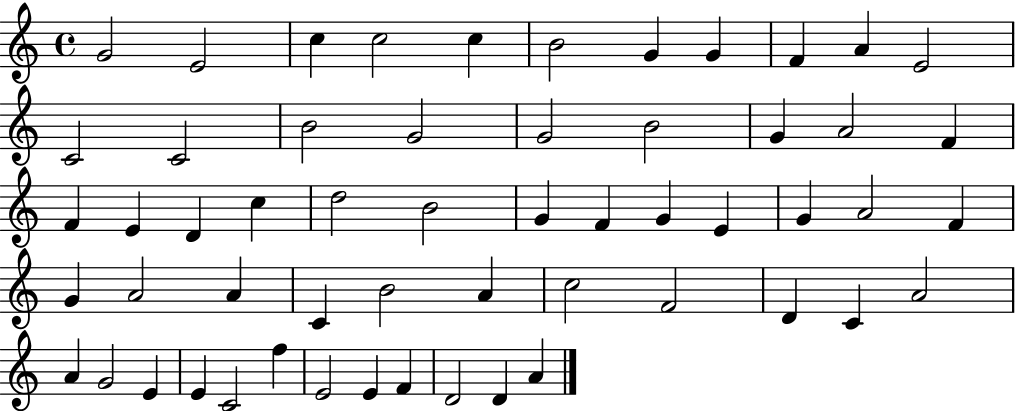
X:1
T:
M:C
L:1/8
K:C
G4 E4 | c2 c4 c2 | B4 G2 G2 | F2 A2 E4 |
C4 C4 | B4 G4 | G4 B4 | G2 A4 F2 |
F2 E2 D2 c2 | d4 B4 | G2 F2 G2 E2 | G2 A4 F2 |
G2 A4 A2 | C2 B4 A2 | c4 F4 | D2 C2 A4 |
A2 G4 E2 | E2 C4 f2 | E4 E2 F2 | D4 D2 A2 |]